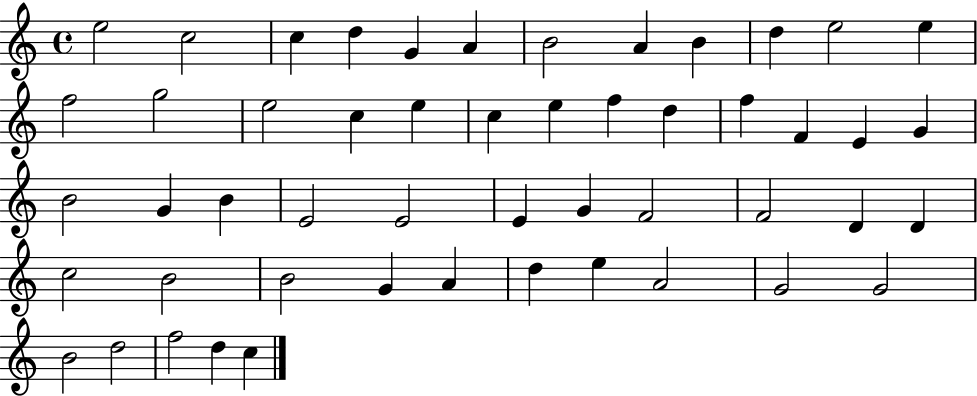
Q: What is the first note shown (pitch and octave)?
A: E5